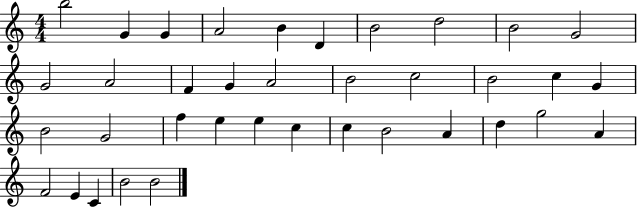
{
  \clef treble
  \numericTimeSignature
  \time 4/4
  \key c \major
  b''2 g'4 g'4 | a'2 b'4 d'4 | b'2 d''2 | b'2 g'2 | \break g'2 a'2 | f'4 g'4 a'2 | b'2 c''2 | b'2 c''4 g'4 | \break b'2 g'2 | f''4 e''4 e''4 c''4 | c''4 b'2 a'4 | d''4 g''2 a'4 | \break f'2 e'4 c'4 | b'2 b'2 | \bar "|."
}